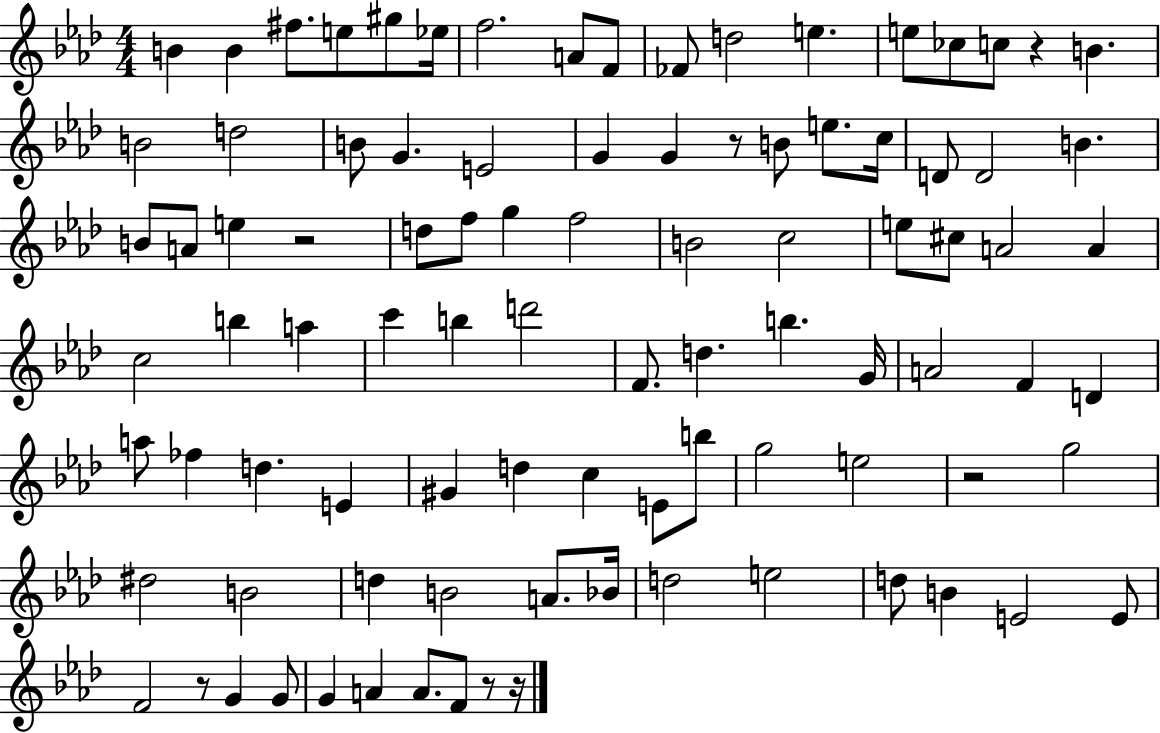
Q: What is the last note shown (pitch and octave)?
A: F4